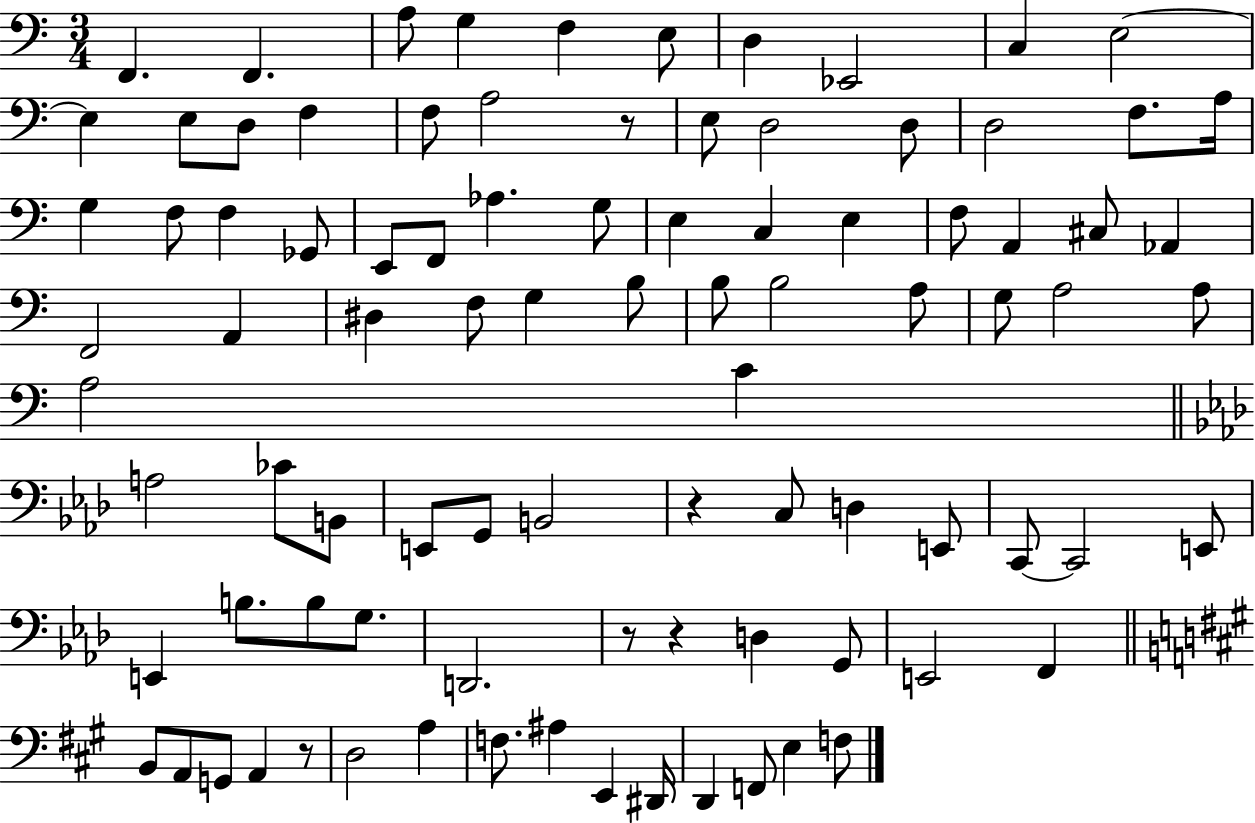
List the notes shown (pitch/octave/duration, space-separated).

F2/q. F2/q. A3/e G3/q F3/q E3/e D3/q Eb2/h C3/q E3/h E3/q E3/e D3/e F3/q F3/e A3/h R/e E3/e D3/h D3/e D3/h F3/e. A3/s G3/q F3/e F3/q Gb2/e E2/e F2/e Ab3/q. G3/e E3/q C3/q E3/q F3/e A2/q C#3/e Ab2/q F2/h A2/q D#3/q F3/e G3/q B3/e B3/e B3/h A3/e G3/e A3/h A3/e A3/h C4/q A3/h Cb4/e B2/e E2/e G2/e B2/h R/q C3/e D3/q E2/e C2/e C2/h E2/e E2/q B3/e. B3/e G3/e. D2/h. R/e R/q D3/q G2/e E2/h F2/q B2/e A2/e G2/e A2/q R/e D3/h A3/q F3/e. A#3/q E2/q D#2/s D2/q F2/e E3/q F3/e